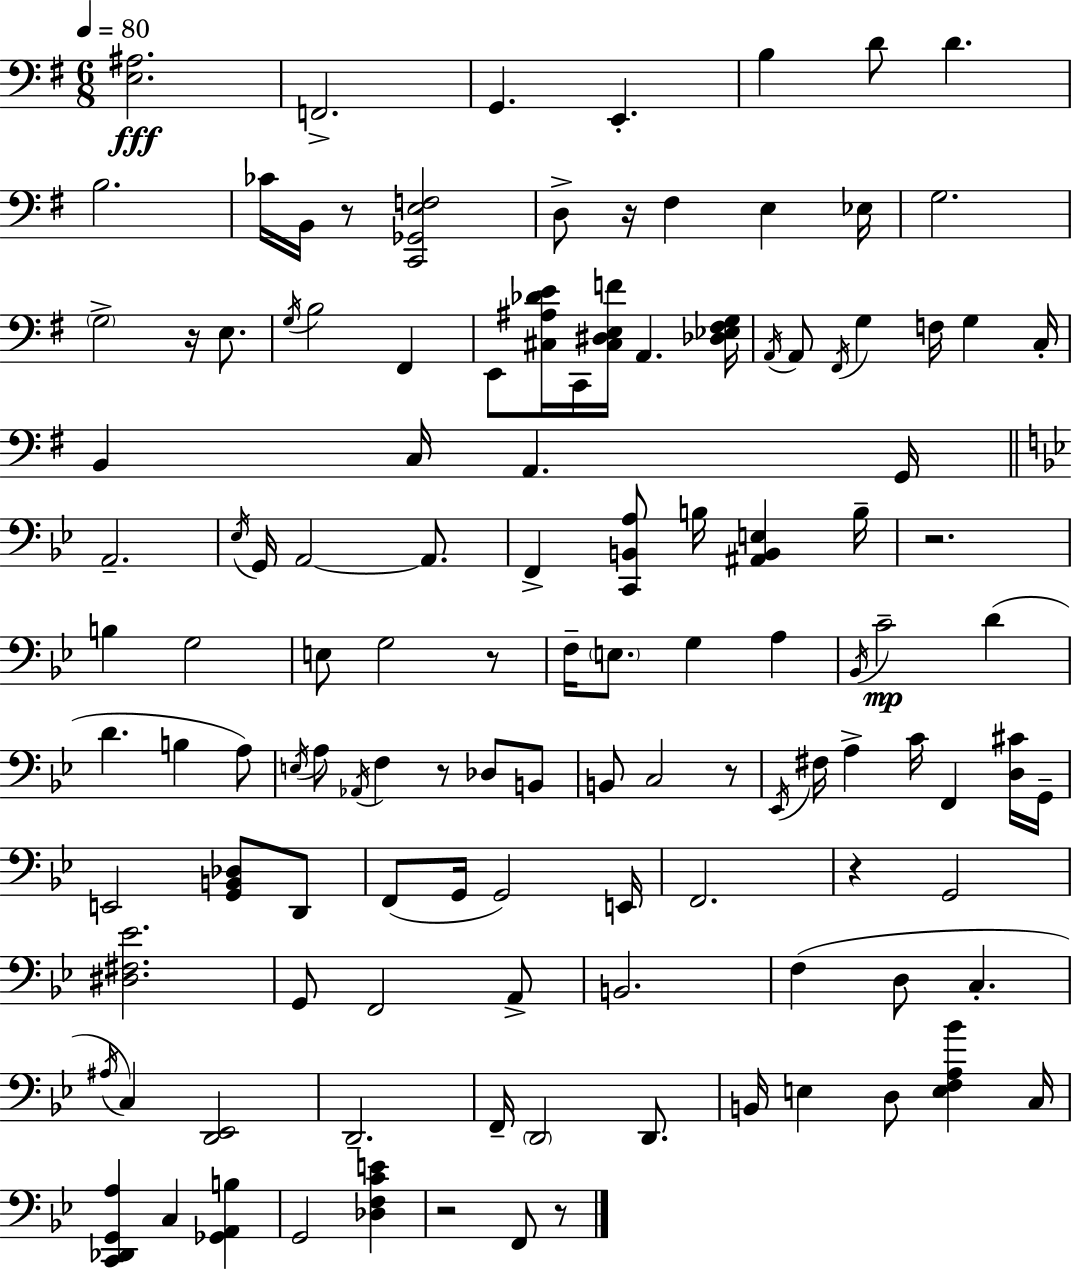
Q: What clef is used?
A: bass